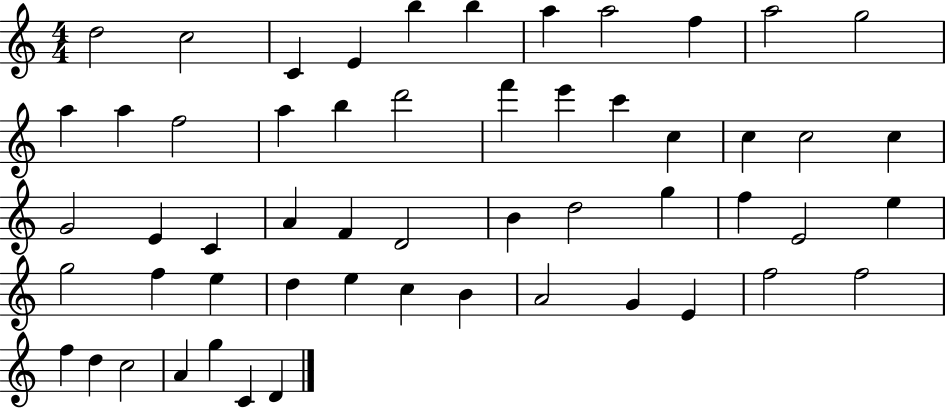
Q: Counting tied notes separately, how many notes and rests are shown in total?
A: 55